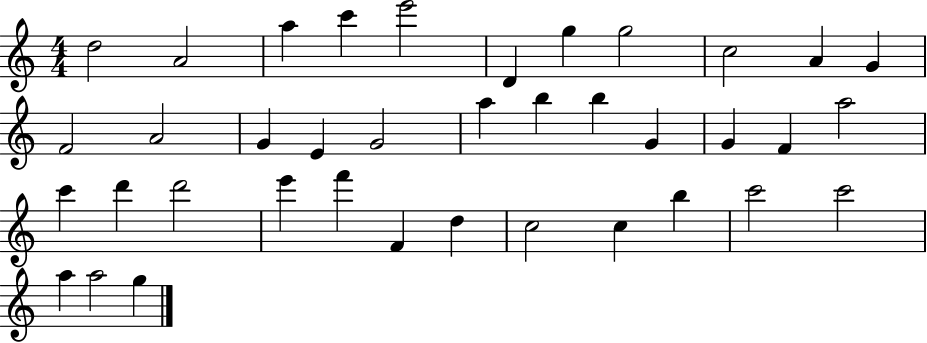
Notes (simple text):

D5/h A4/h A5/q C6/q E6/h D4/q G5/q G5/h C5/h A4/q G4/q F4/h A4/h G4/q E4/q G4/h A5/q B5/q B5/q G4/q G4/q F4/q A5/h C6/q D6/q D6/h E6/q F6/q F4/q D5/q C5/h C5/q B5/q C6/h C6/h A5/q A5/h G5/q